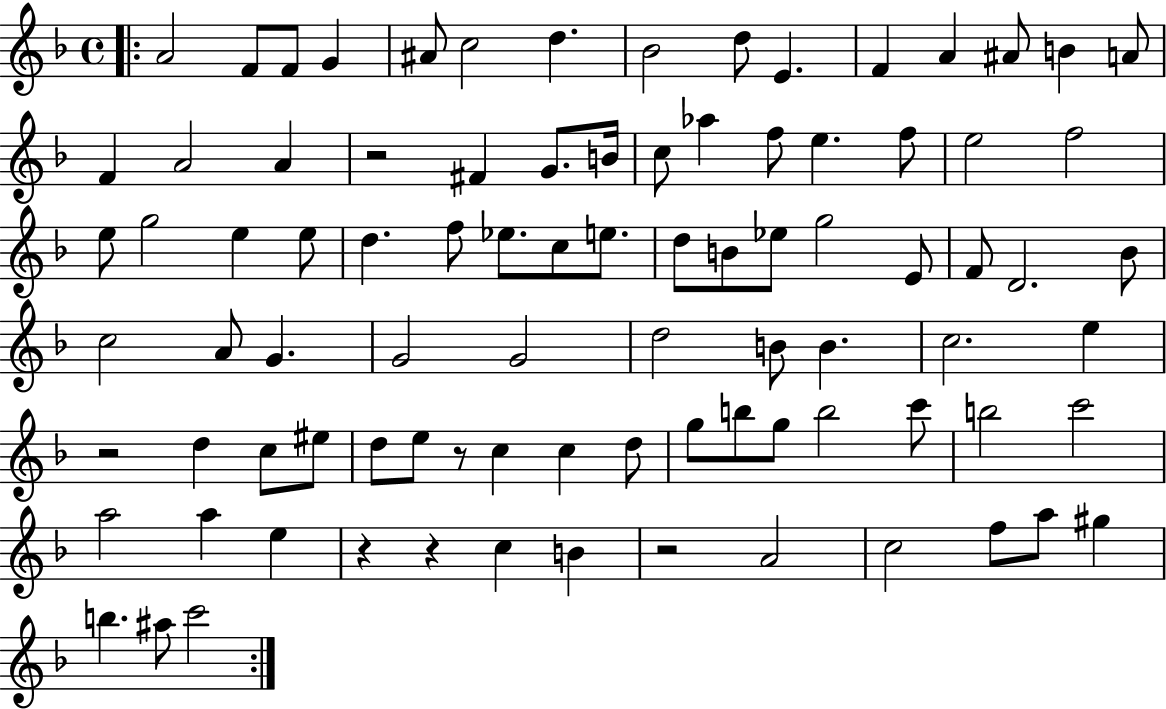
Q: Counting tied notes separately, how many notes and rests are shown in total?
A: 89